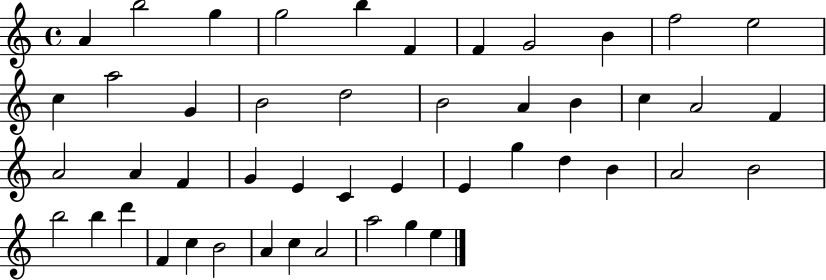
A4/q B5/h G5/q G5/h B5/q F4/q F4/q G4/h B4/q F5/h E5/h C5/q A5/h G4/q B4/h D5/h B4/h A4/q B4/q C5/q A4/h F4/q A4/h A4/q F4/q G4/q E4/q C4/q E4/q E4/q G5/q D5/q B4/q A4/h B4/h B5/h B5/q D6/q F4/q C5/q B4/h A4/q C5/q A4/h A5/h G5/q E5/q